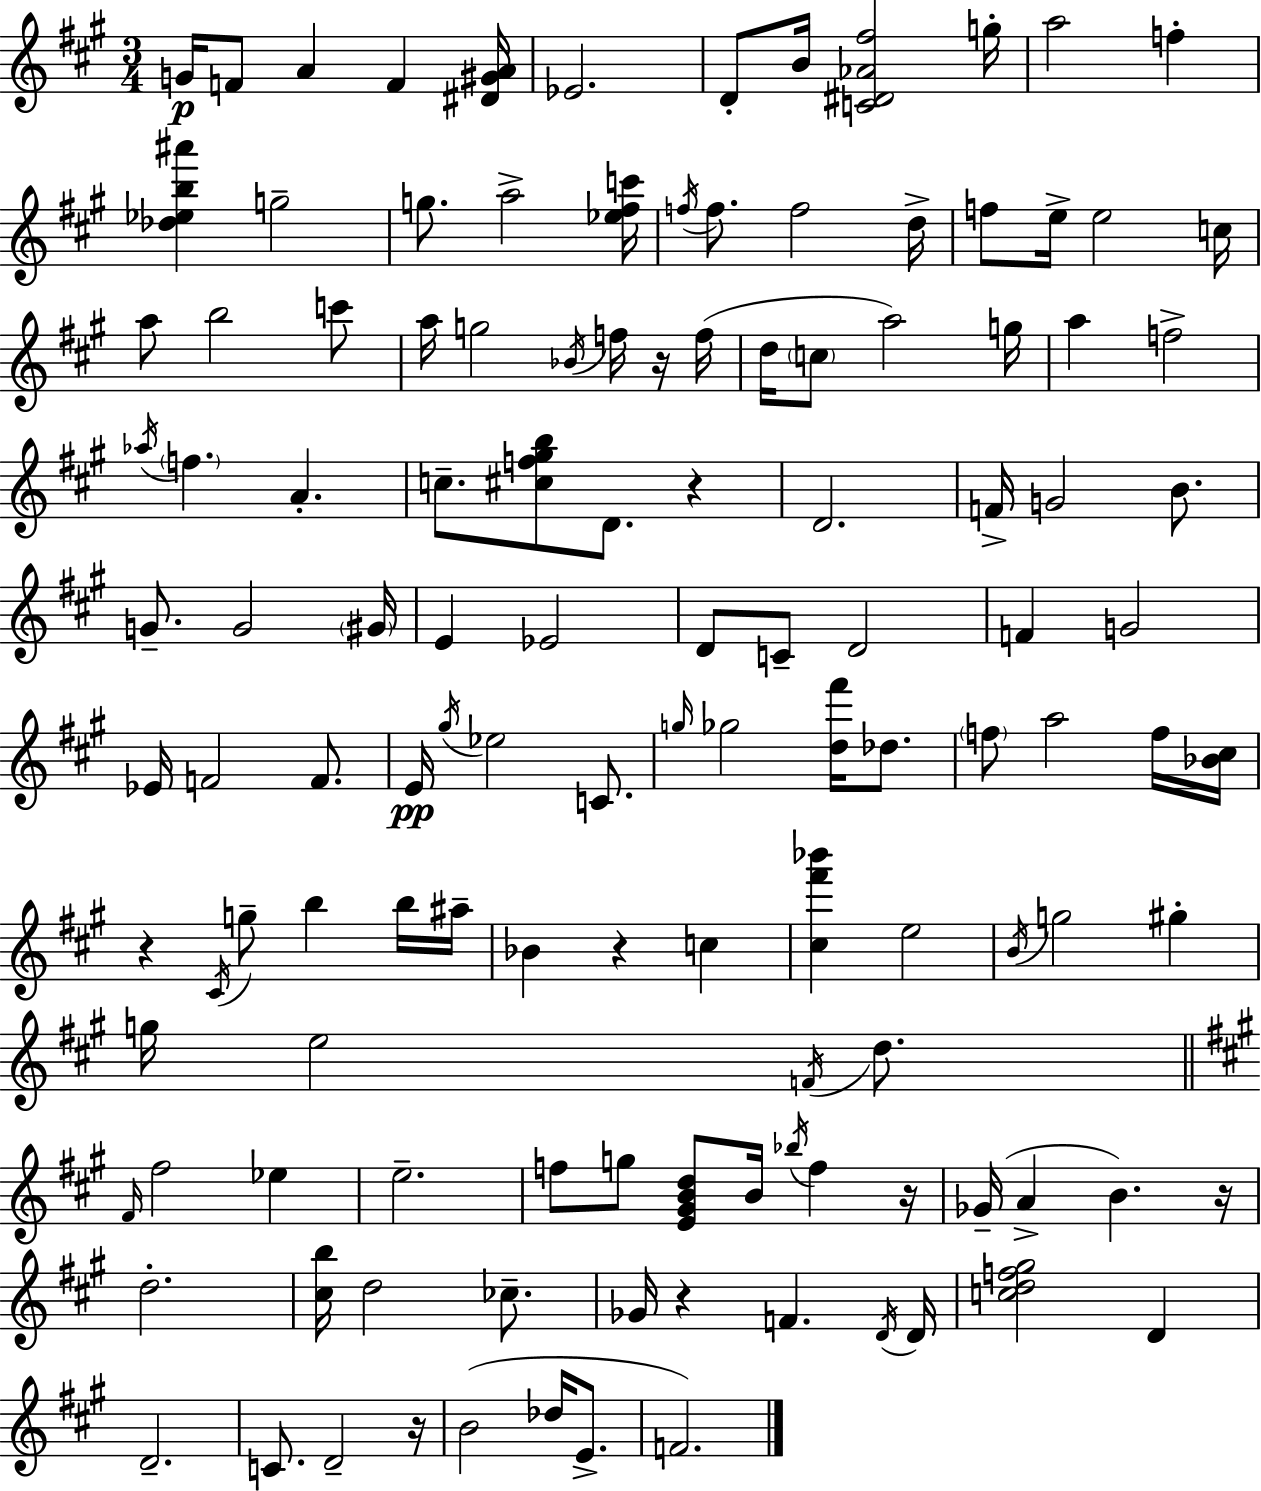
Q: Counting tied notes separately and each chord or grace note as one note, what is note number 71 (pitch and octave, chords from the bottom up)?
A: F5